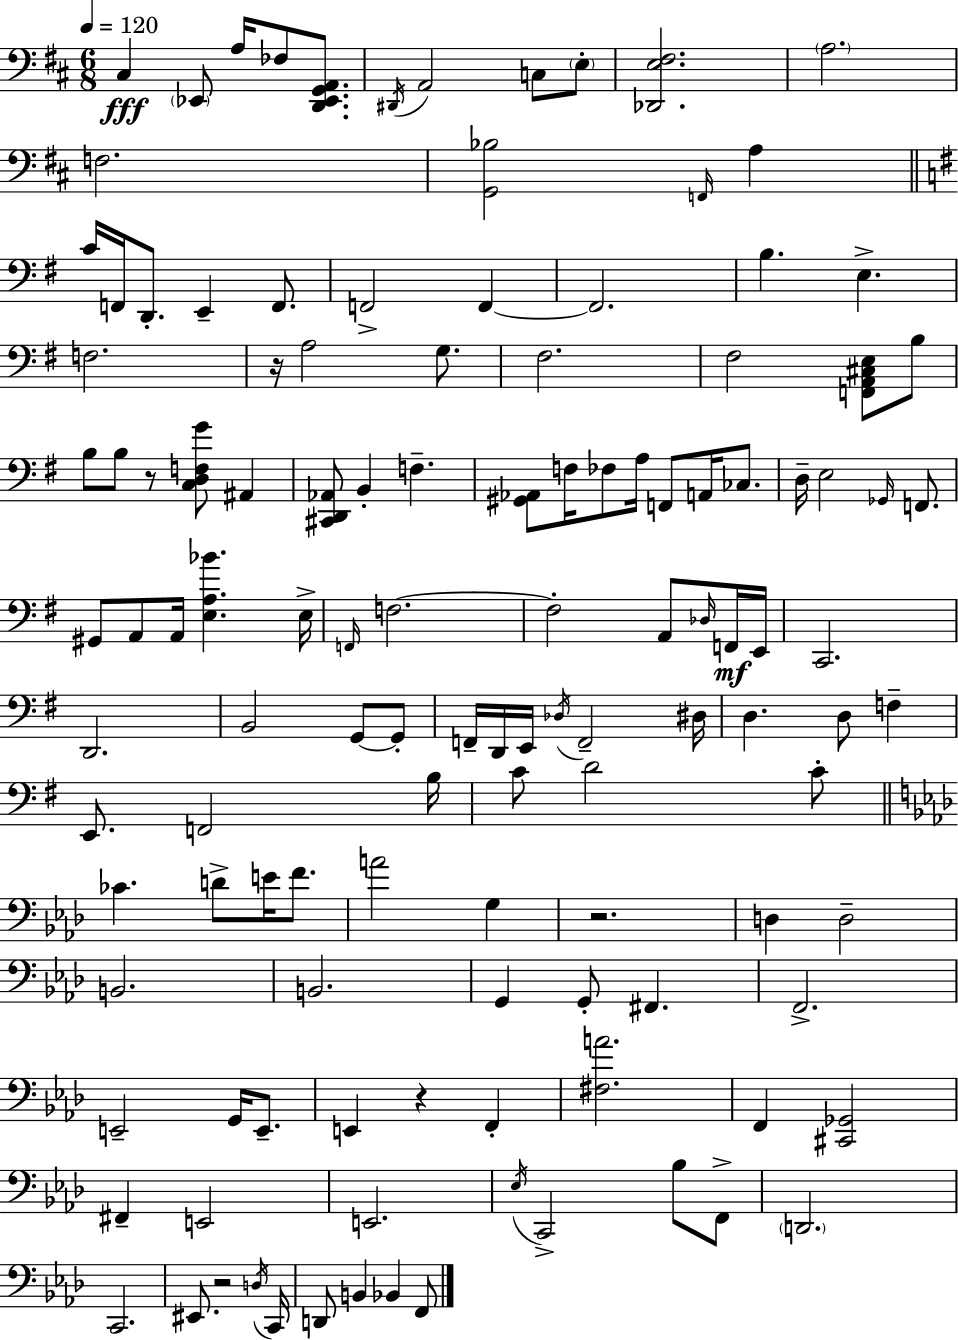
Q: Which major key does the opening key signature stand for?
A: D major